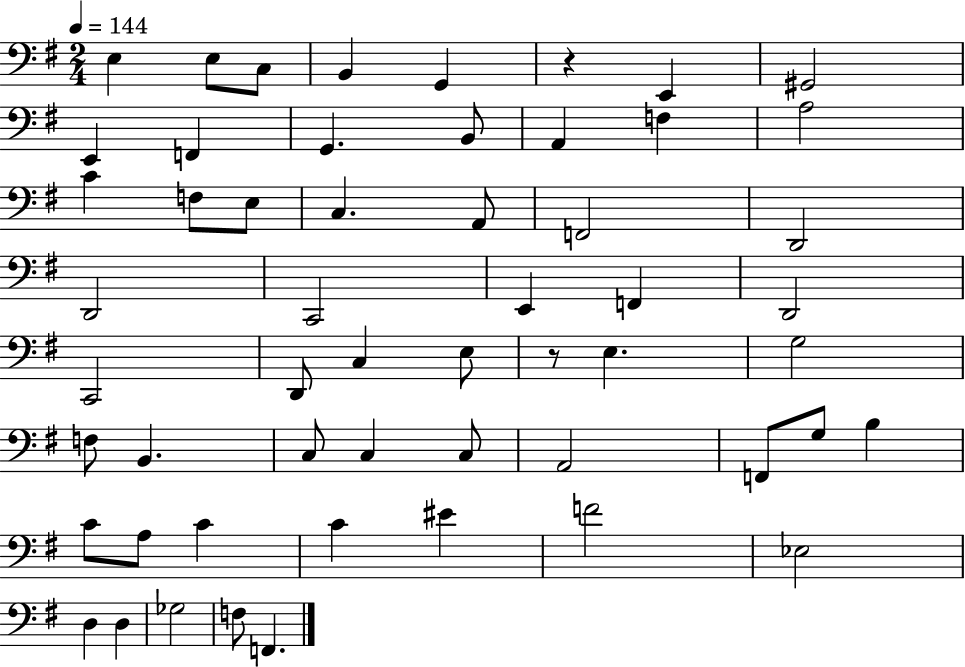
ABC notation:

X:1
T:
M:2/4
L:1/8
Q:1/4=144
K:G clef=bass
E,2 E, C, | B,,2 G,,2 | z2 E,,2 | ^G,,4 |
E,,2 =F,,2 | G,,3 B,, | A,,2 =F,2 | A,4 |
C2 =F, E, | C,3 A,, | =F,,4 | D,,4 |
D,,4 | C,,4 | E,,2 =F,,2 | D,,4 |
C,,4 | D,, C,2 E, | z E,3 | G,4 |
=F, B,,3 | C, C,2 C, | A,,4 | =F,, G, B,2 |
C A, C2 | C2 ^E2 | =F4 | _E,4 |
D,2 D,2 | _G,4 | =F, =F,,3 |]